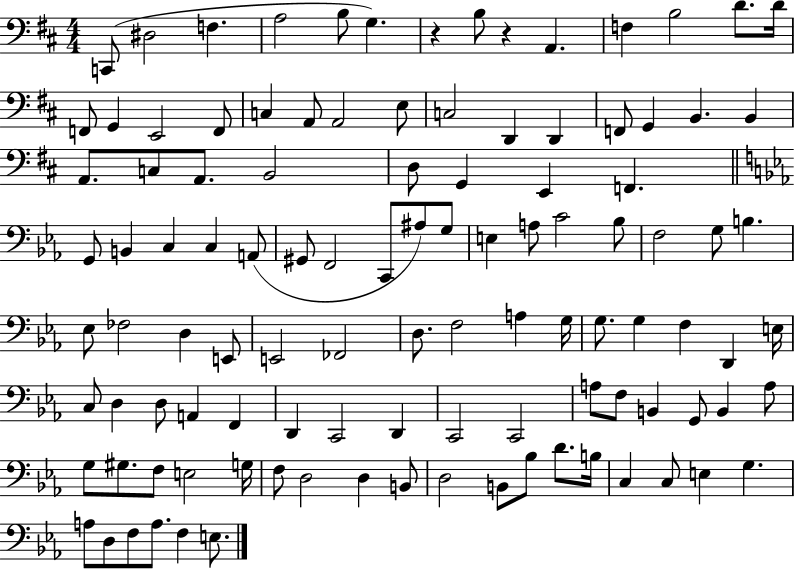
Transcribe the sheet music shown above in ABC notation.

X:1
T:
M:4/4
L:1/8
K:D clef=bass
(=C,, ^D,4 =F,3 | A,4 B, G,3) | z2 B, z2 A,,3 | =F,2 B,4 D3/2 D/2 |
=F,, G,,2 E,,4 =F,, | =C,2 A,, A,,4 E, | =C,4 D,,2 D,,2 | =F,, G,,2 B,,3 B,,2 |
A,,3/2 =C, A,,3/2 B,,4 | D, G,,2 E,,2 =F,,3 ||
K:Eb clef=bass
G,, =B,,2 C,2 C,2 (=A,, | ^G,, F,,4 C,, ^A,) =G, | =E,2 =A, C4 B, | F,4 G, =B,3 |
E, _F,4 D,2 =E,, | =E,,4 _F,,4 | D,3/2 F,4 =A,2 G,/2 | G,3/2 G,2 F,2 D,,2 =E,/2 |
C, D,2 D, =A,,2 F,,2 | D,,2 C,,4 D,,2 | C,,4 C,,4 | =A, F, =B,,2 G,, =B,,2 =A, |
G, ^G,3/2 F, =E,4 =G,/2 | F, D,4 D,2 =B,, | D,4 =B,, _B, D3/2 =B,/2 | C,2 C, =E,2 G,3 |
=A, D, F, =A,3/2 F,2 =E,3/2 |]